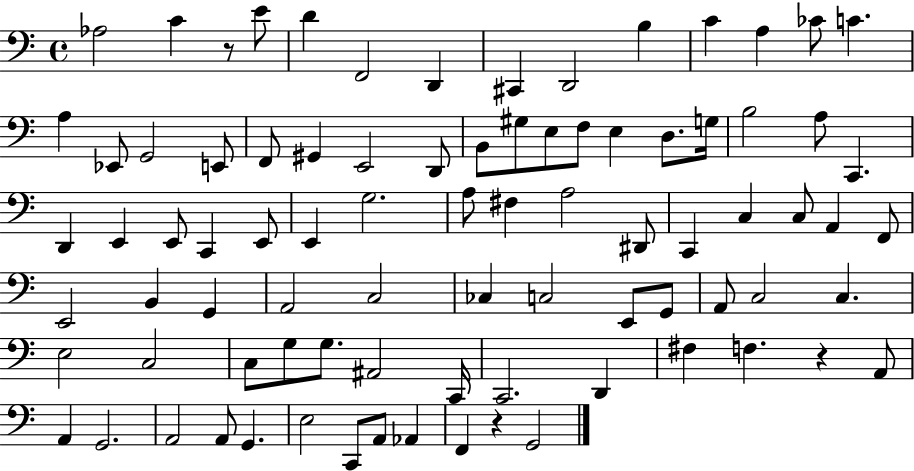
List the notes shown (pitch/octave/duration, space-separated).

Ab3/h C4/q R/e E4/e D4/q F2/h D2/q C#2/q D2/h B3/q C4/q A3/q Cb4/e C4/q. A3/q Eb2/e G2/h E2/e F2/e G#2/q E2/h D2/e B2/e G#3/e E3/e F3/e E3/q D3/e. G3/s B3/h A3/e C2/q. D2/q E2/q E2/e C2/q E2/e E2/q G3/h. A3/e F#3/q A3/h D#2/e C2/q C3/q C3/e A2/q F2/e E2/h B2/q G2/q A2/h C3/h Cb3/q C3/h E2/e G2/e A2/e C3/h C3/q. E3/h C3/h C3/e G3/e G3/e. A#2/h C2/s C2/h. D2/q F#3/q F3/q. R/q A2/e A2/q G2/h. A2/h A2/e G2/q. E3/h C2/e A2/e Ab2/q F2/q R/q G2/h